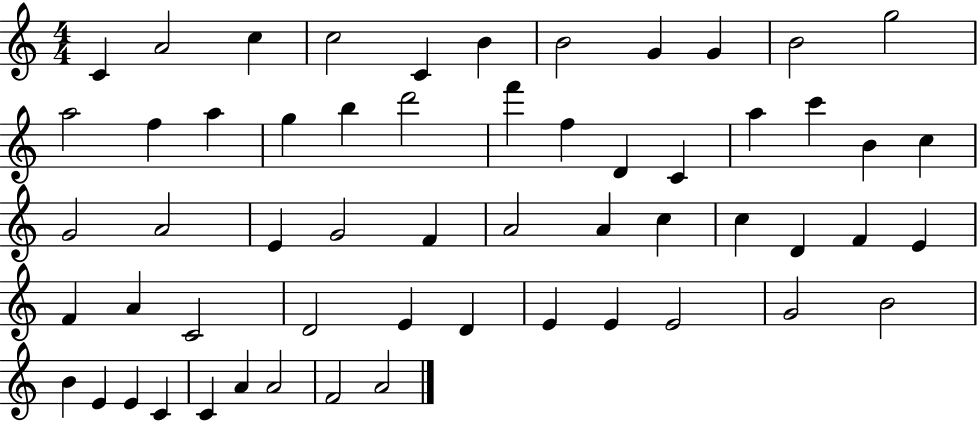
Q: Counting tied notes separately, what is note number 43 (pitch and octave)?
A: D4